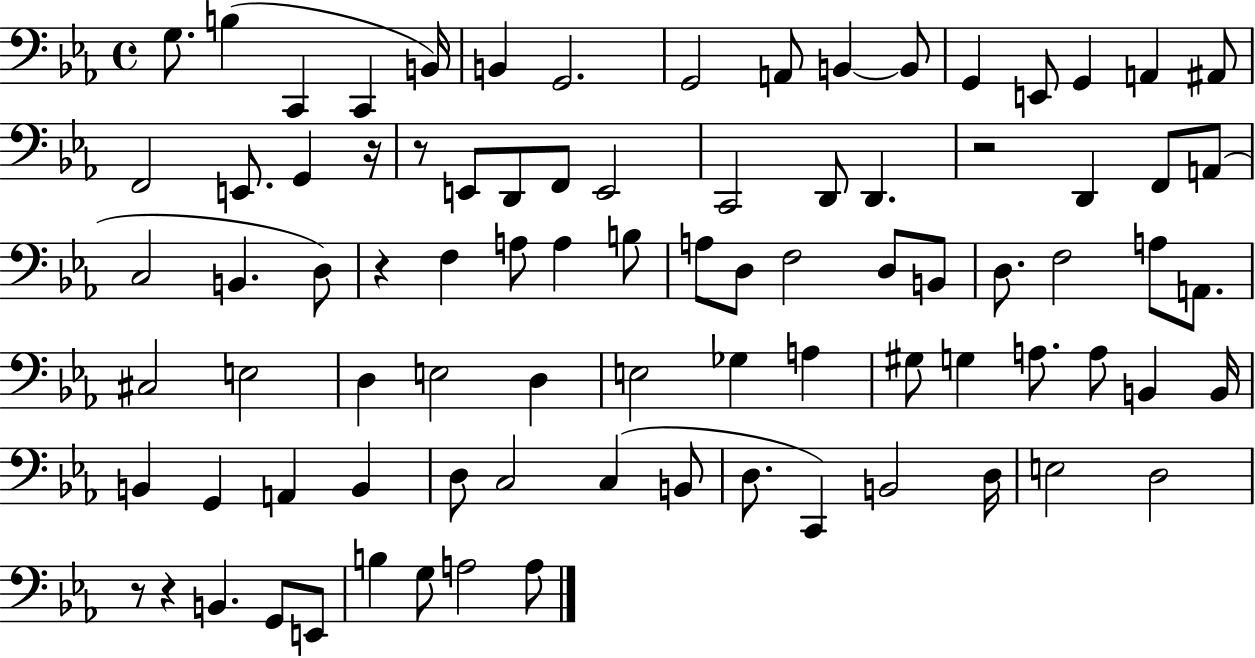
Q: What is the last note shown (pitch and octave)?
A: A3